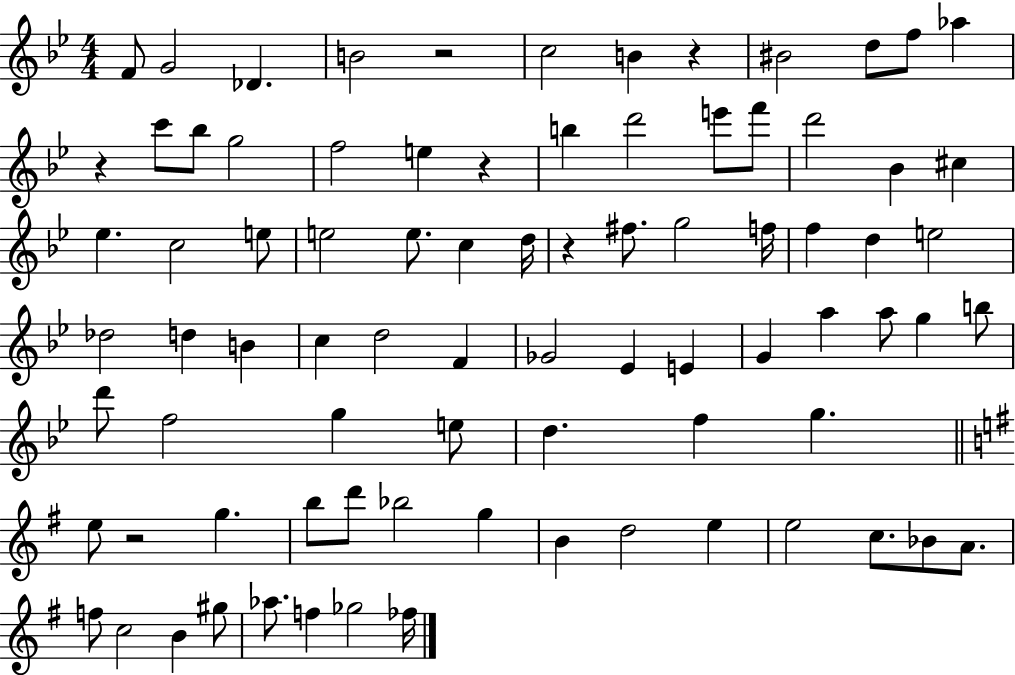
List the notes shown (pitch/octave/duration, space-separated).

F4/e G4/h Db4/q. B4/h R/h C5/h B4/q R/q B#4/h D5/e F5/e Ab5/q R/q C6/e Bb5/e G5/h F5/h E5/q R/q B5/q D6/h E6/e F6/e D6/h Bb4/q C#5/q Eb5/q. C5/h E5/e E5/h E5/e. C5/q D5/s R/q F#5/e. G5/h F5/s F5/q D5/q E5/h Db5/h D5/q B4/q C5/q D5/h F4/q Gb4/h Eb4/q E4/q G4/q A5/q A5/e G5/q B5/e D6/e F5/h G5/q E5/e D5/q. F5/q G5/q. E5/e R/h G5/q. B5/e D6/e Bb5/h G5/q B4/q D5/h E5/q E5/h C5/e. Bb4/e A4/e. F5/e C5/h B4/q G#5/e Ab5/e. F5/q Gb5/h Fb5/s